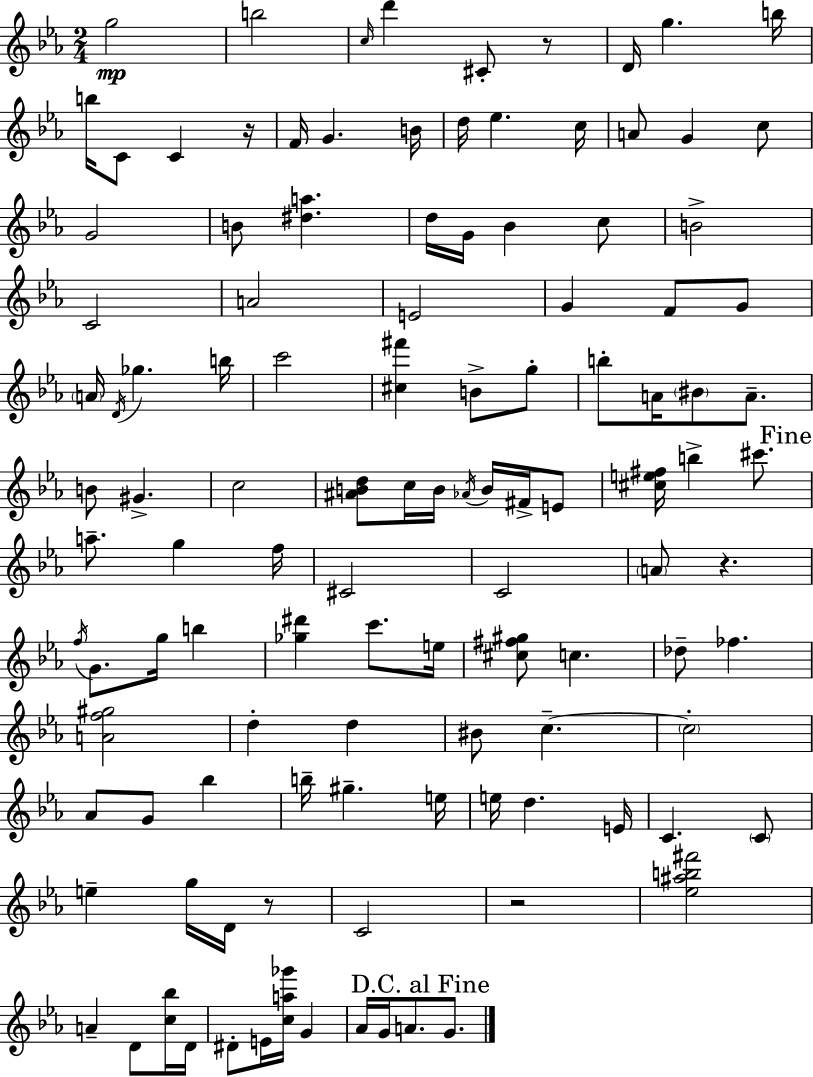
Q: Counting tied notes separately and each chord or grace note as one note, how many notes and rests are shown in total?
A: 115